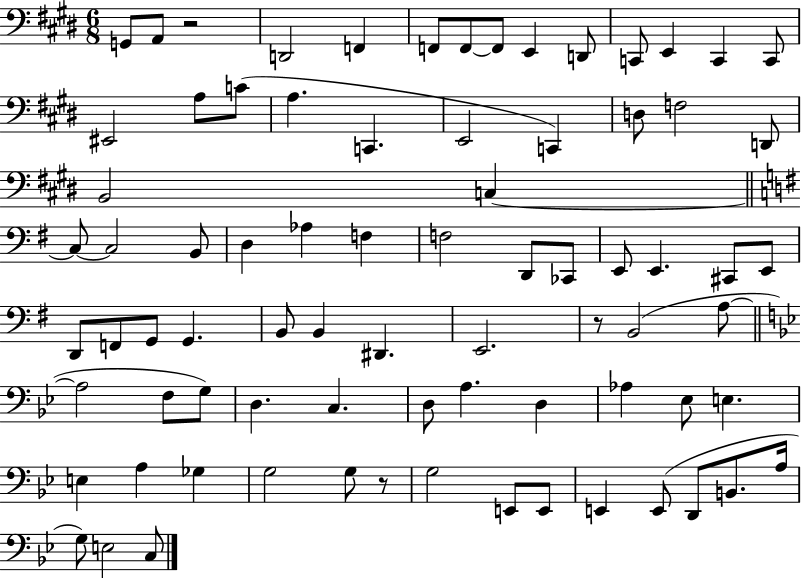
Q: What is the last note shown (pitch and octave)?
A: C3